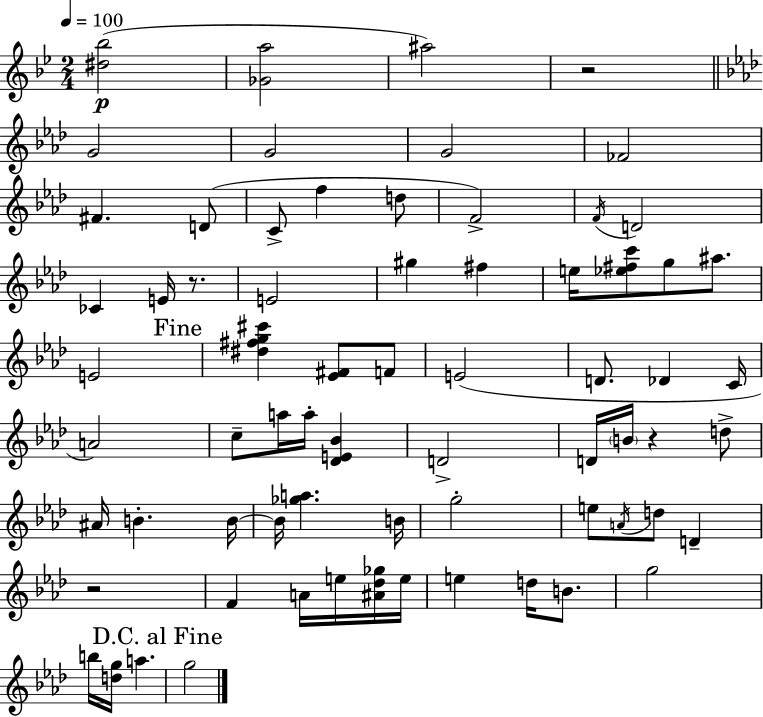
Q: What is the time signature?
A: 2/4